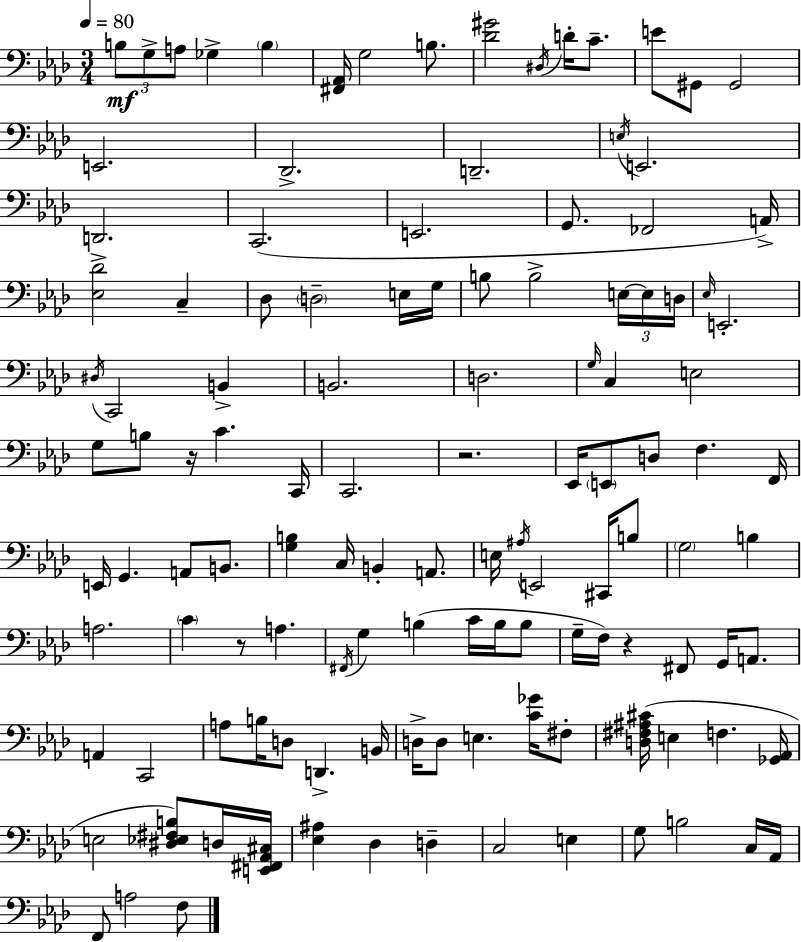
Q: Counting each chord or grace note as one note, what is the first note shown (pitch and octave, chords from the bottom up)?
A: B3